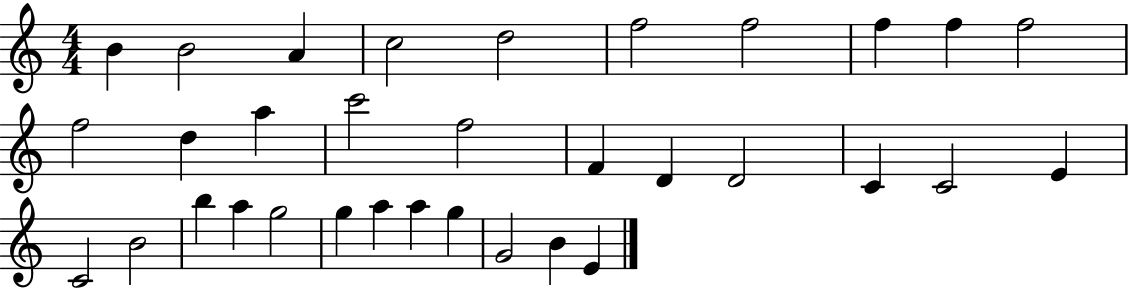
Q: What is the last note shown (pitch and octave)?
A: E4